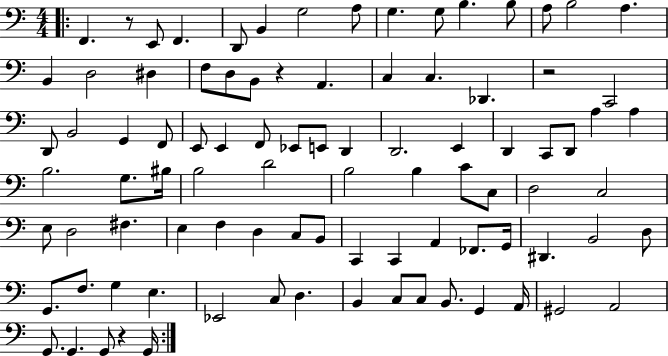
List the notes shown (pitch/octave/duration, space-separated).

F2/q. R/e E2/e F2/q. D2/e B2/q G3/h A3/e G3/q. G3/e B3/q. B3/e A3/e B3/h A3/q. B2/q D3/h D#3/q F3/e D3/e B2/e R/q A2/q. C3/q C3/q. Db2/q. R/h C2/h D2/e B2/h G2/q F2/e E2/e E2/q F2/e Eb2/e E2/e D2/q D2/h. E2/q D2/q C2/e D2/e A3/q A3/q B3/h. G3/e. B#3/s B3/h D4/h B3/h B3/q C4/e C3/e D3/h C3/h E3/e D3/h F#3/q. E3/q F3/q D3/q C3/e B2/e C2/q C2/q A2/q Fb2/e. G2/s D#2/q. B2/h D3/e G2/e. F3/e. G3/q E3/q. Eb2/h C3/e D3/q. B2/q C3/e C3/e B2/e. G2/q A2/s G#2/h A2/h G2/e. G2/q. G2/e R/q G2/s